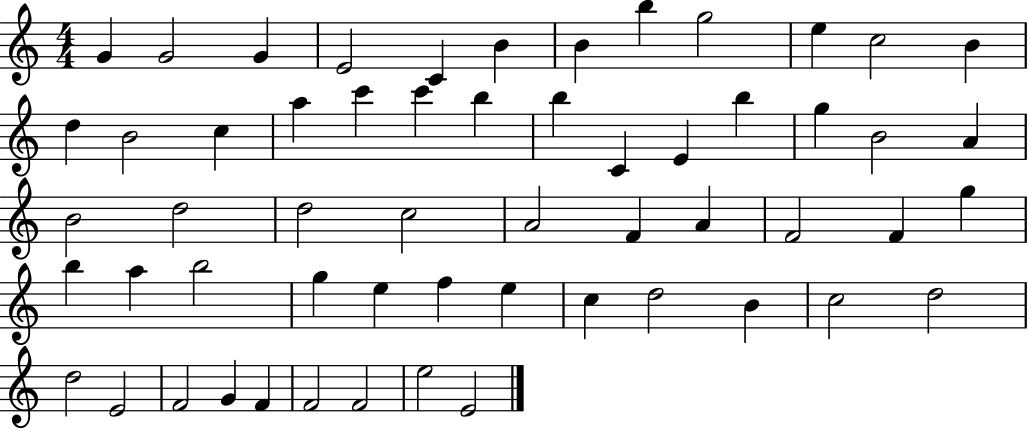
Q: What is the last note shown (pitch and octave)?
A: E4